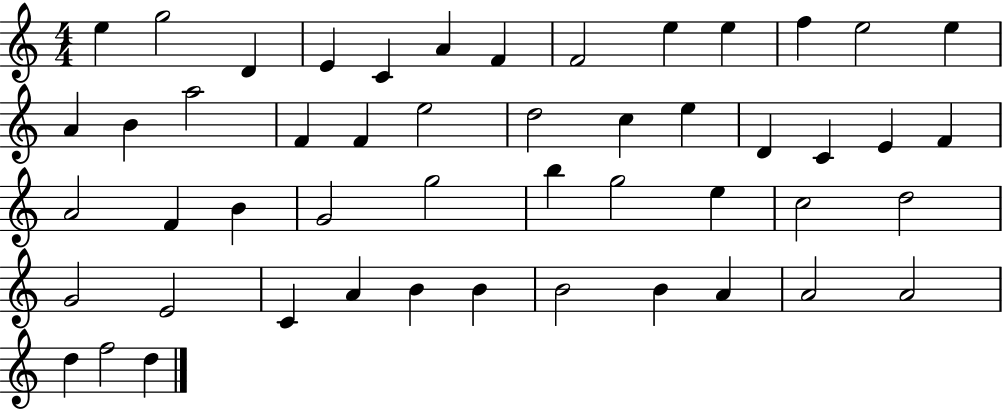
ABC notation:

X:1
T:
M:4/4
L:1/8
K:C
e2 g4 D2 | E2 C2 A2 F2 | F4 e2 e2 | f2 e4 e2 |
A2 B2 a4 | F2 F2 e4 | d4 c2 e2 | D2 C2 E2 F2 |
A4 F2 B2 | G4 g4 | b2 g4 e2 | c4 d4 |
G4 E4 | C2 A2 B2 B2 | B4 B2 A2 | A4 A4 |
d2 f4 d2 |]